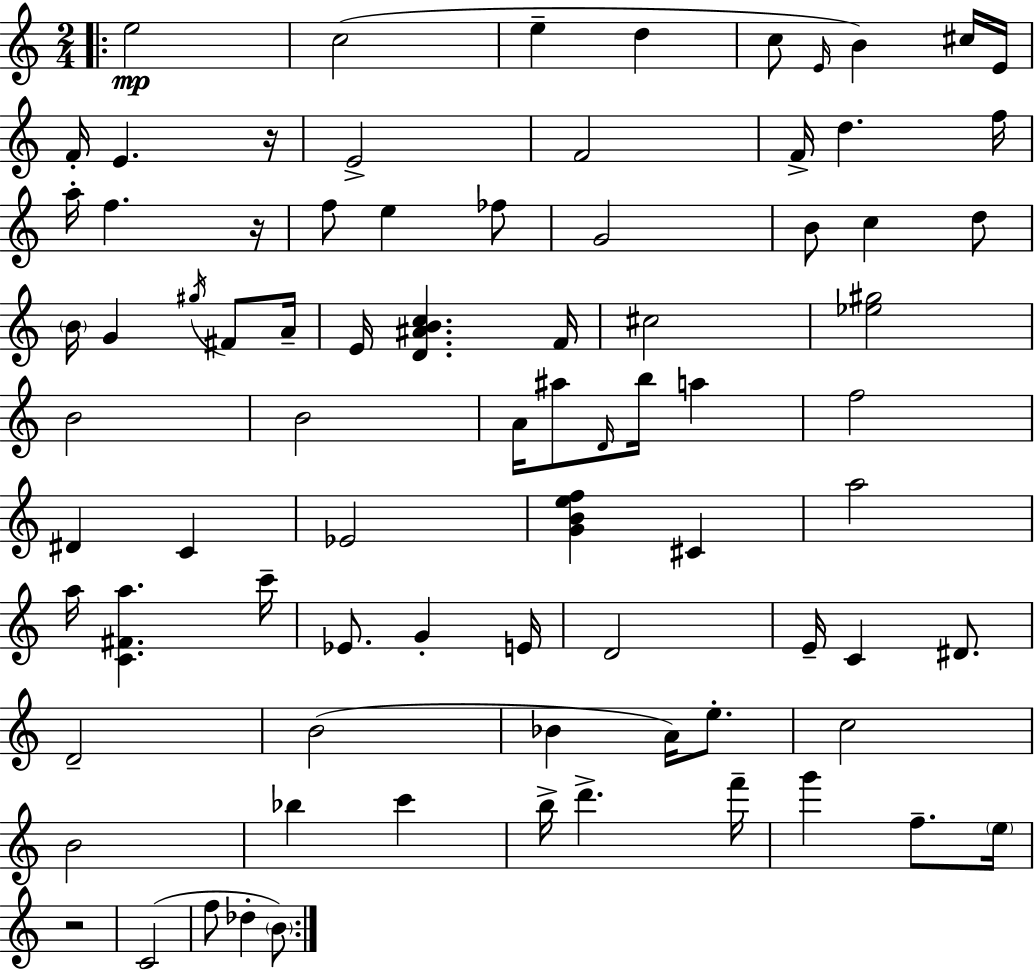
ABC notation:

X:1
T:
M:2/4
L:1/8
K:Am
|: !mp!e4 | (c4 | !tenuto!e2 d2 | c {E/2} B2) ^c/2 E/2 |
.F/2 E3 z/2 | !accent!E4 | F4 | !accent!F/2 d3 f/2 |
.a/2 f3 z/2 | f e2 _f | G4 | B c2 d |
B/2 G2 {/^g/2} ^F !tenuto!A/2 | E/2 [D^ABc]3 F/2 | ^c4 | [_e^g]4 |
B4 | B4 | A/2 ^a {D/2} b/2 =a2 | f4 |
^D2 C2 | _E4 | [GBef]2 ^C2 | a4 |
a/2 [C^Fa]3 !tenuto!c'/2 | _E3/2 .G2 =E/2 | D4 | !tenuto!E/2 C2 ^D3/2 |
!tenuto!D4 | (B4 | _B2 A/2) .e3/2 | c4 |
B4 | _b2 c'2 | !accent!b/2 !accent!d'3 !tenuto!f'/2 | g'2 !tenuto!f3/2 e/2 |
z4 | (C4 | f ._d2 B) :|